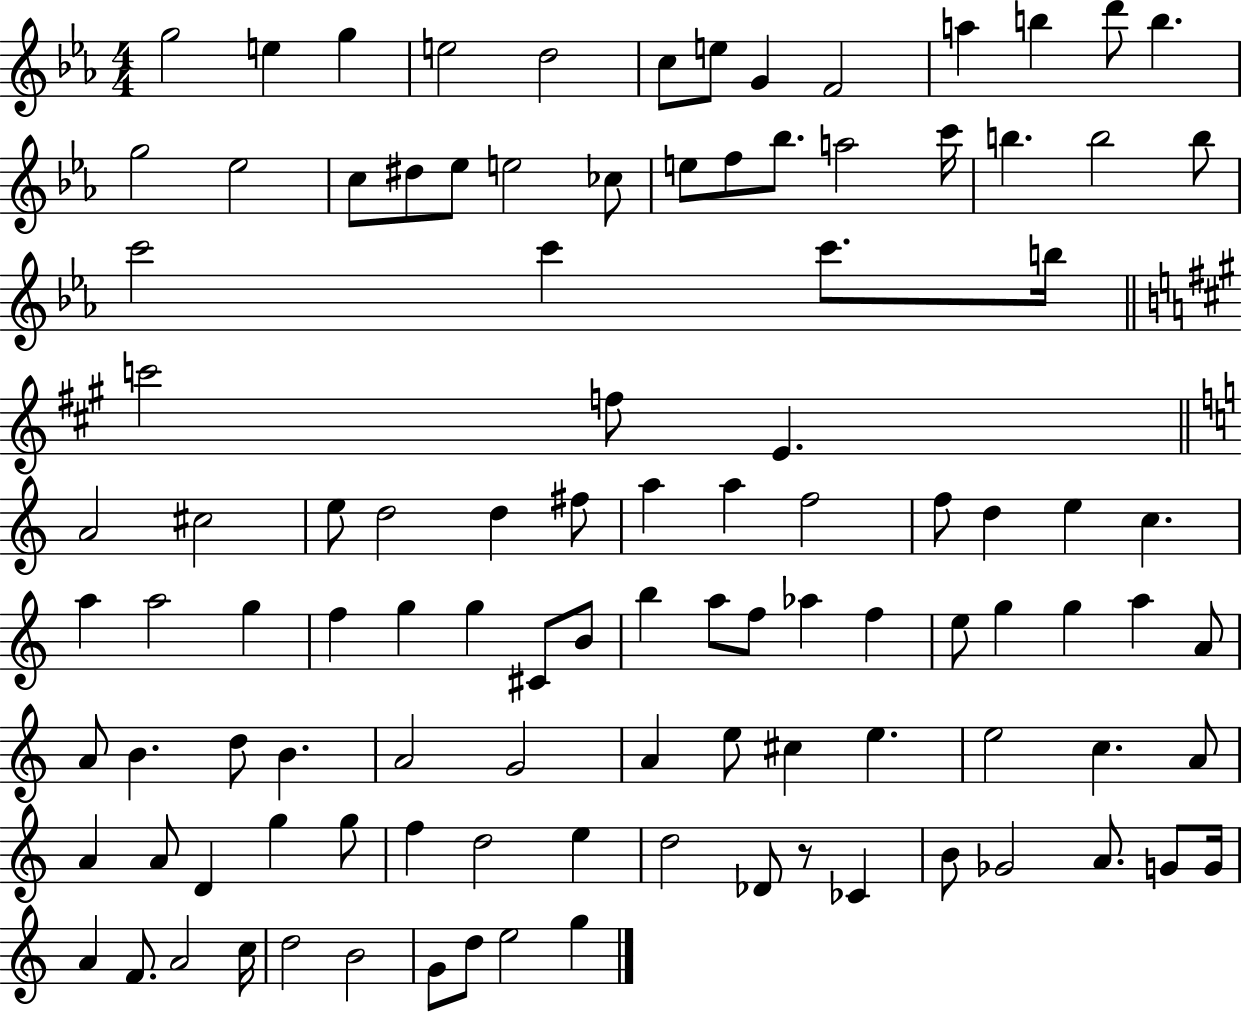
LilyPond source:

{
  \clef treble
  \numericTimeSignature
  \time 4/4
  \key ees \major
  g''2 e''4 g''4 | e''2 d''2 | c''8 e''8 g'4 f'2 | a''4 b''4 d'''8 b''4. | \break g''2 ees''2 | c''8 dis''8 ees''8 e''2 ces''8 | e''8 f''8 bes''8. a''2 c'''16 | b''4. b''2 b''8 | \break c'''2 c'''4 c'''8. b''16 | \bar "||" \break \key a \major c'''2 f''8 e'4. | \bar "||" \break \key a \minor a'2 cis''2 | e''8 d''2 d''4 fis''8 | a''4 a''4 f''2 | f''8 d''4 e''4 c''4. | \break a''4 a''2 g''4 | f''4 g''4 g''4 cis'8 b'8 | b''4 a''8 f''8 aes''4 f''4 | e''8 g''4 g''4 a''4 a'8 | \break a'8 b'4. d''8 b'4. | a'2 g'2 | a'4 e''8 cis''4 e''4. | e''2 c''4. a'8 | \break a'4 a'8 d'4 g''4 g''8 | f''4 d''2 e''4 | d''2 des'8 r8 ces'4 | b'8 ges'2 a'8. g'8 g'16 | \break a'4 f'8. a'2 c''16 | d''2 b'2 | g'8 d''8 e''2 g''4 | \bar "|."
}